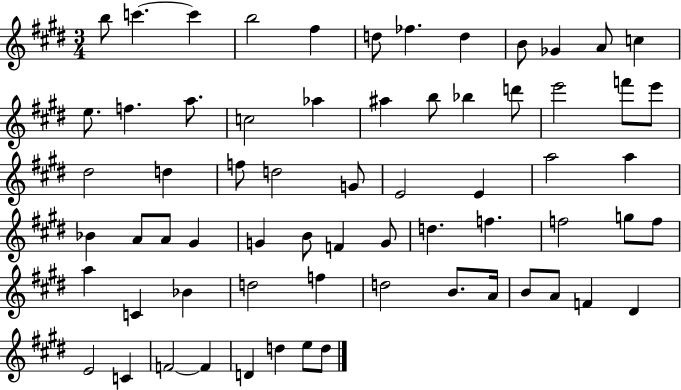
{
  \clef treble
  \numericTimeSignature
  \time 3/4
  \key e \major
  b''8 c'''4.~ c'''4 | b''2 fis''4 | d''8 fes''4. d''4 | b'8 ges'4 a'8 c''4 | \break e''8. f''4. a''8. | c''2 aes''4 | ais''4 b''8 bes''4 d'''8 | e'''2 f'''8 e'''8 | \break dis''2 d''4 | f''8 d''2 g'8 | e'2 e'4 | a''2 a''4 | \break bes'4 a'8 a'8 gis'4 | g'4 b'8 f'4 g'8 | d''4. f''4. | f''2 g''8 f''8 | \break a''4 c'4 bes'4 | d''2 f''4 | d''2 b'8. a'16 | b'8 a'8 f'4 dis'4 | \break e'2 c'4 | f'2~ f'4 | d'4 d''4 e''8 d''8 | \bar "|."
}